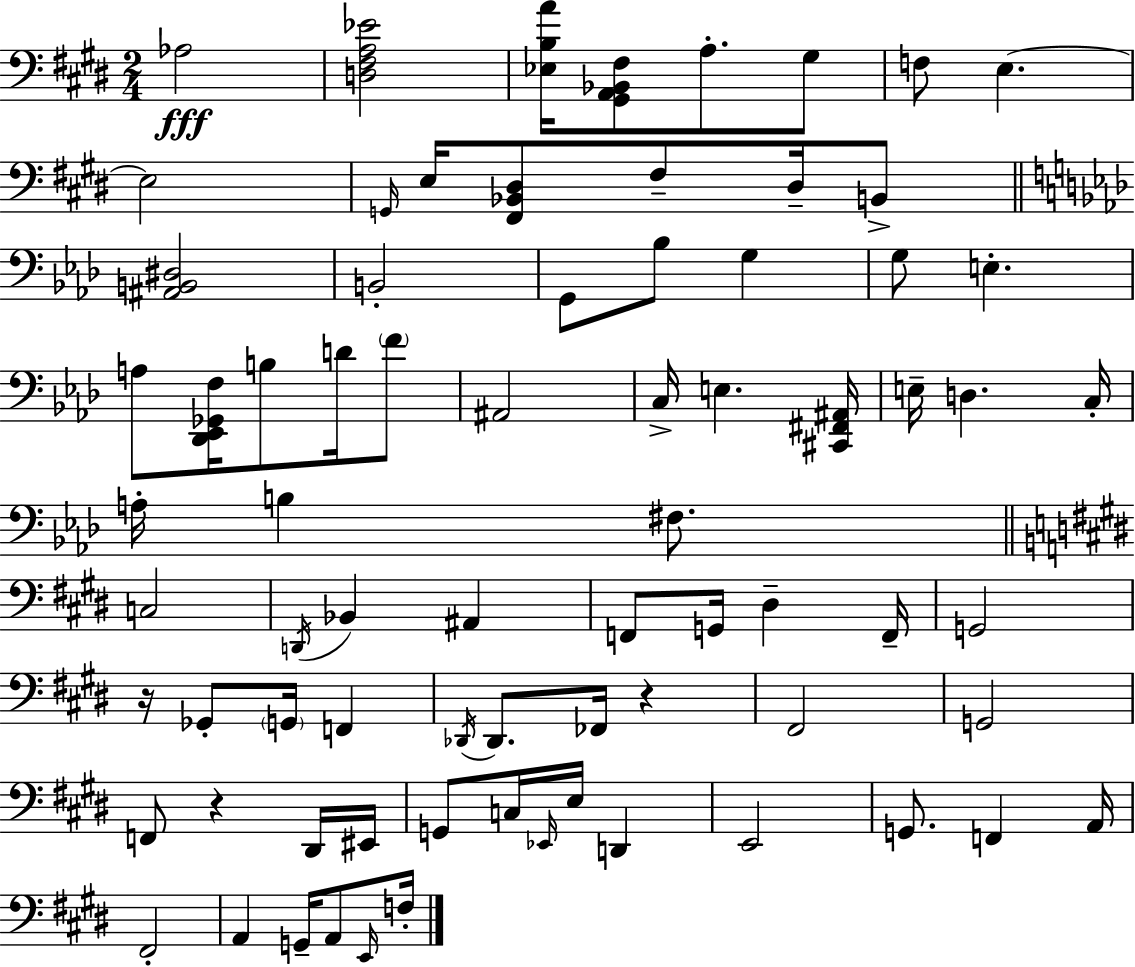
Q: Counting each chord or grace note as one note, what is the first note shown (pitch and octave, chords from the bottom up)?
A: Ab3